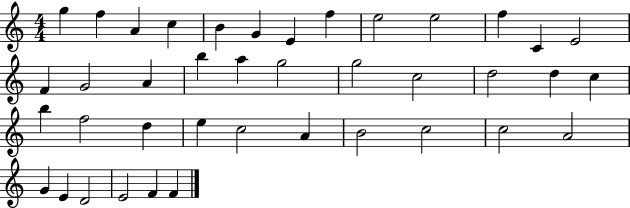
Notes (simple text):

G5/q F5/q A4/q C5/q B4/q G4/q E4/q F5/q E5/h E5/h F5/q C4/q E4/h F4/q G4/h A4/q B5/q A5/q G5/h G5/h C5/h D5/h D5/q C5/q B5/q F5/h D5/q E5/q C5/h A4/q B4/h C5/h C5/h A4/h G4/q E4/q D4/h E4/h F4/q F4/q